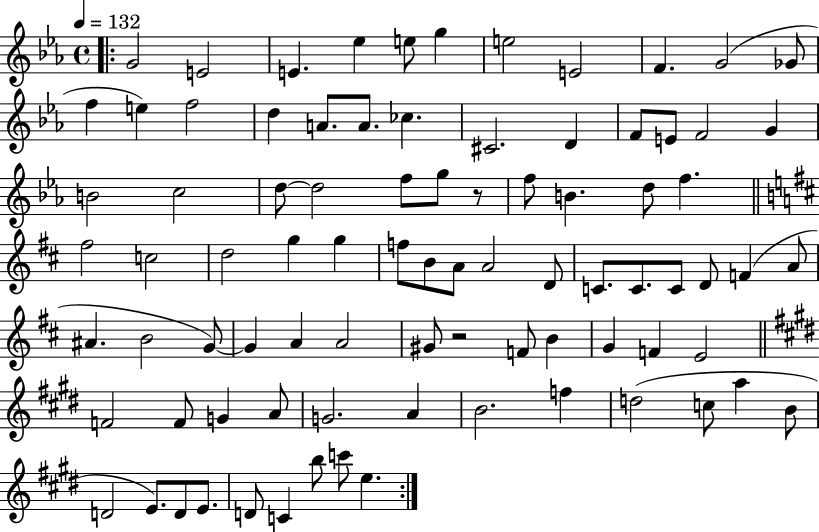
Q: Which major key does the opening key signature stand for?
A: Eb major